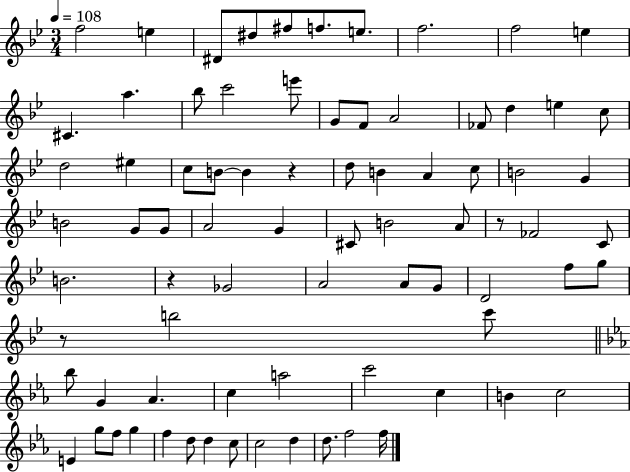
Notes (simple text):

F5/h E5/q D#4/e D#5/e F#5/e F5/e. E5/e. F5/h. F5/h E5/q C#4/q. A5/q. Bb5/e C6/h E6/e G4/e F4/e A4/h Fb4/e D5/q E5/q C5/e D5/h E#5/q C5/e B4/e B4/q R/q D5/e B4/q A4/q C5/e B4/h G4/q B4/h G4/e G4/e A4/h G4/q C#4/e B4/h A4/e R/e Fb4/h C4/e B4/h. R/q Gb4/h A4/h A4/e G4/e D4/h F5/e G5/e R/e B5/h C6/e Bb5/e G4/q Ab4/q. C5/q A5/h C6/h C5/q B4/q C5/h E4/q G5/e F5/e G5/q F5/q D5/e D5/q C5/e C5/h D5/q D5/e. F5/h F5/s